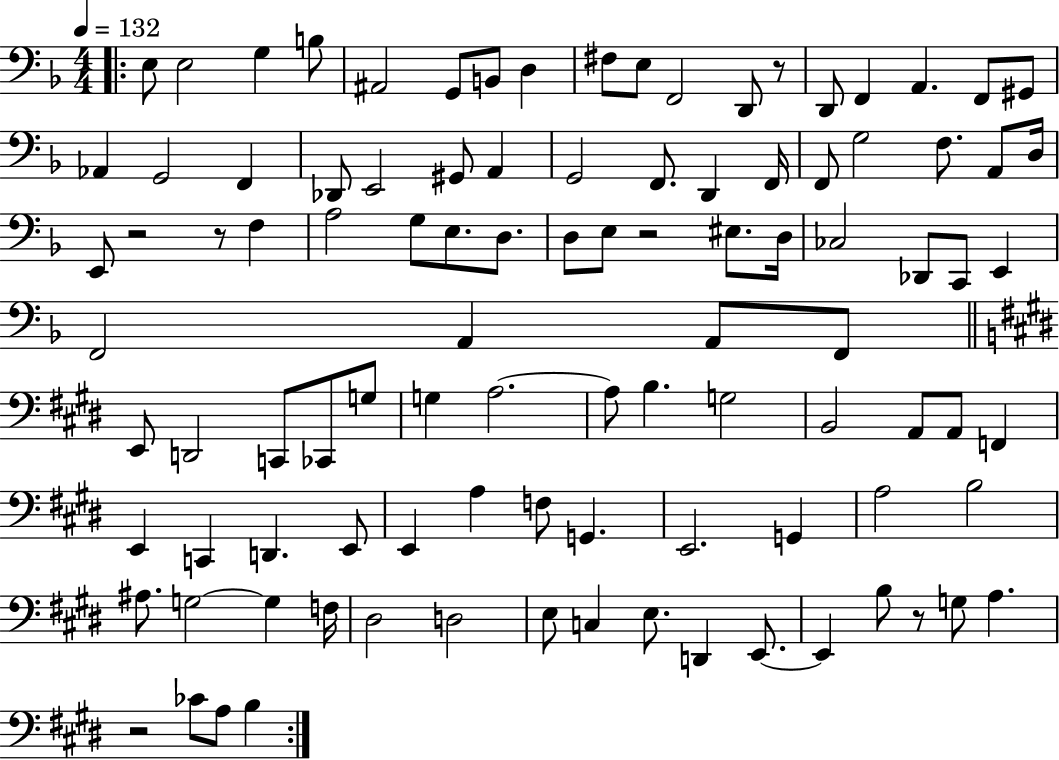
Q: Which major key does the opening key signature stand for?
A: F major